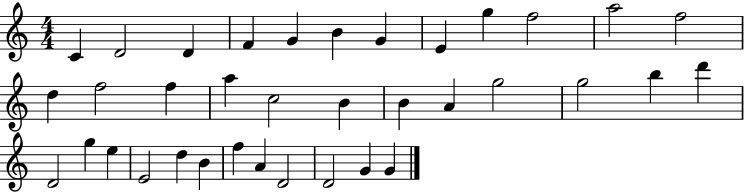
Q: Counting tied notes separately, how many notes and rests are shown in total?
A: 36